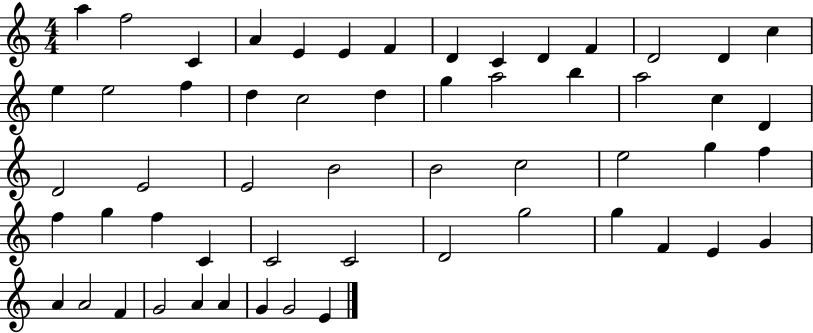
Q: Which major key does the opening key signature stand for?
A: C major